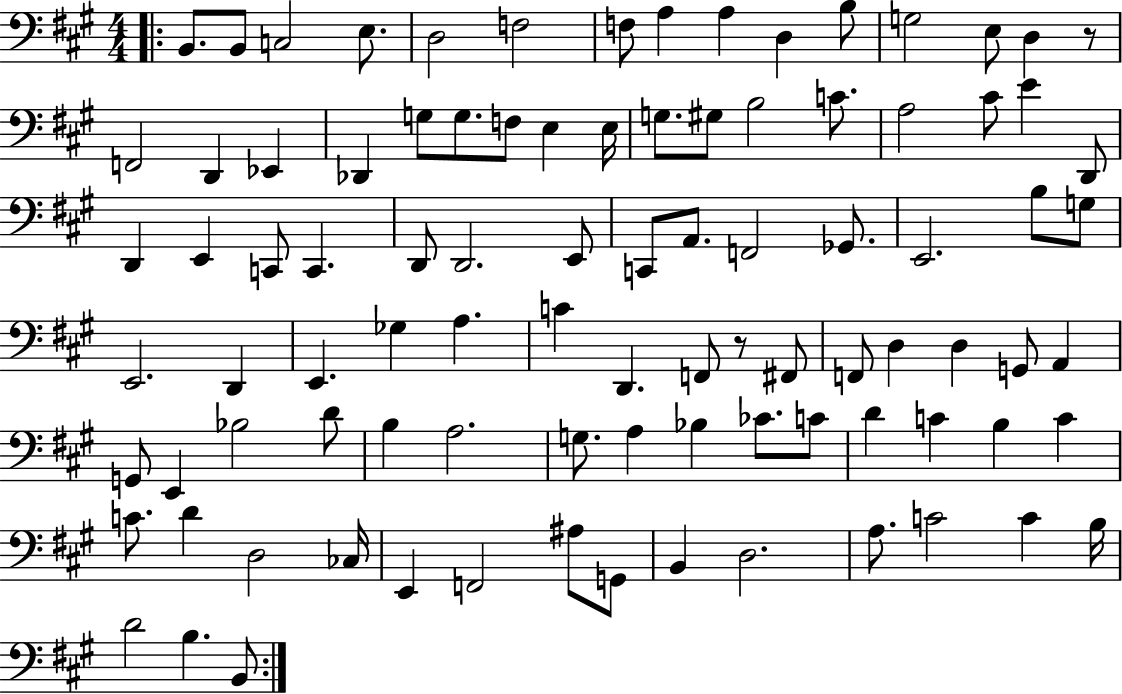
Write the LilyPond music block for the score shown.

{
  \clef bass
  \numericTimeSignature
  \time 4/4
  \key a \major
  \repeat volta 2 { \bar ".|:" b,8. b,8 c2 e8. | d2 f2 | f8 a4 a4 d4 b8 | g2 e8 d4 r8 | \break f,2 d,4 ees,4 | des,4 g8 g8. f8 e4 e16 | g8. gis8 b2 c'8. | a2 cis'8 e'4 d,8 | \break d,4 e,4 c,8 c,4. | d,8 d,2. e,8 | c,8 a,8. f,2 ges,8. | e,2. b8 g8 | \break e,2. d,4 | e,4. ges4 a4. | c'4 d,4. f,8 r8 fis,8 | f,8 d4 d4 g,8 a,4 | \break g,8 e,4 bes2 d'8 | b4 a2. | g8. a4 bes4 ces'8. c'8 | d'4 c'4 b4 c'4 | \break c'8. d'4 d2 ces16 | e,4 f,2 ais8 g,8 | b,4 d2. | a8. c'2 c'4 b16 | \break d'2 b4. b,8 | }
}